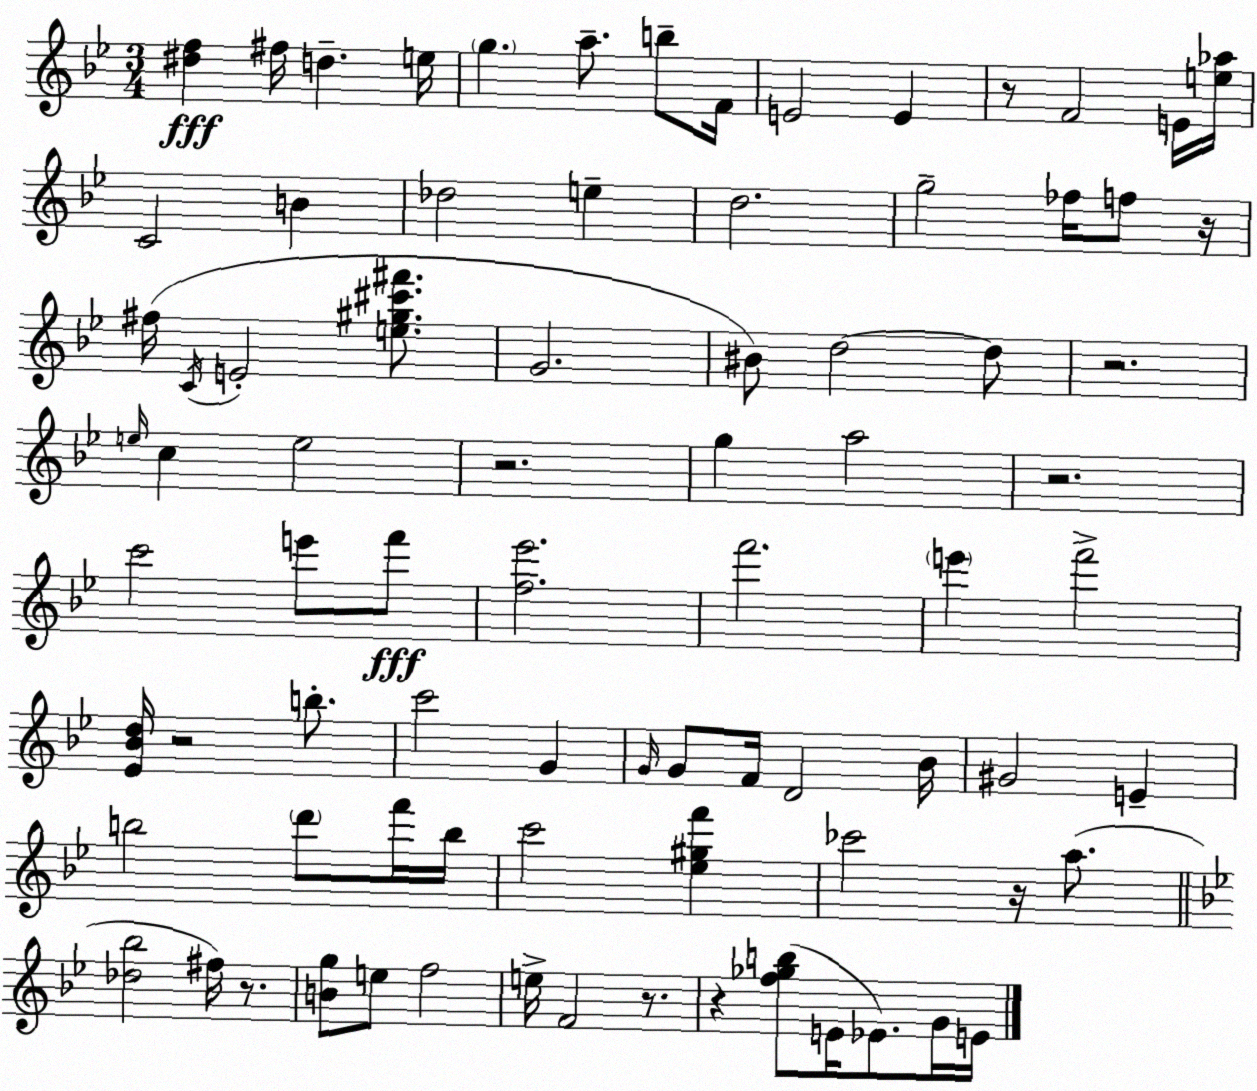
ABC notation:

X:1
T:
M:3/4
L:1/8
K:Gm
!fff![^df]2 ^f/2 !tenuto!=d3 =e/2 | g3 !tenuto!a3/2 !tenuto!=b F/2 | =E4 =E2 | z F4 =E/2 [=e_a]/2 |
C4 =B2 | _d4 !tenuto!=e2 | d6 | !tenuto!g4 _f/2 =f z/2 |
(^f/2 {/C/2} .=E4 [=e^g^c'^f']3/2 | G6 | ^B) d4- d | z6 |
{=e/2} c2 =e4 | z6 | g2 a4 | z6 |
c'4 =e' !fff!f' | [fe']6 | f'6 | =e'2 !accent!f'4 |
[EBd]/2 z4 .=b3/2 | c'4 G2 | {G/2} G F/2 D4 B/2 | ^G4 !tenuto!=E2 |
=b4 d' f'/2 =b/2 | c'4 [e^gf']2 | _c'4 z/2 (a3/2 ||
K:Bb
[_db]4 ^f/2) z3/2 | [=Bg] =e f4 | !accent!=e/2 F4 z3/2 | z2 ([f_g=b] =E/2 _E3/2) =G/2 =E/2 |]